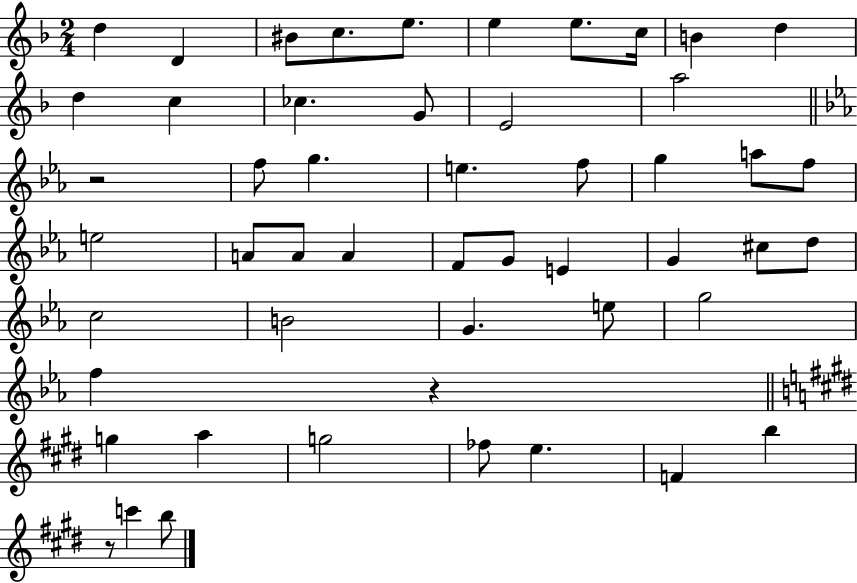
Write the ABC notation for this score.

X:1
T:
M:2/4
L:1/8
K:F
d2 D2 | ^B c3/2 e3/2 | e2 e3/2 c/2 | =B2 d2 |
d2 c2 | _c3 G | E4 | a4 ||
K:Eb
z4 | f g3 | =e3 f | g2 =a f |
=e4 | =A =A =A2 | F G =E2 | G2 ^c d |
c4 | =B4 | G3 =e | g4 |
f2 z2 ||
K:E
=g2 a2 | =g4 | _f e3 | =F2 b2 |
z =c'2 b |]